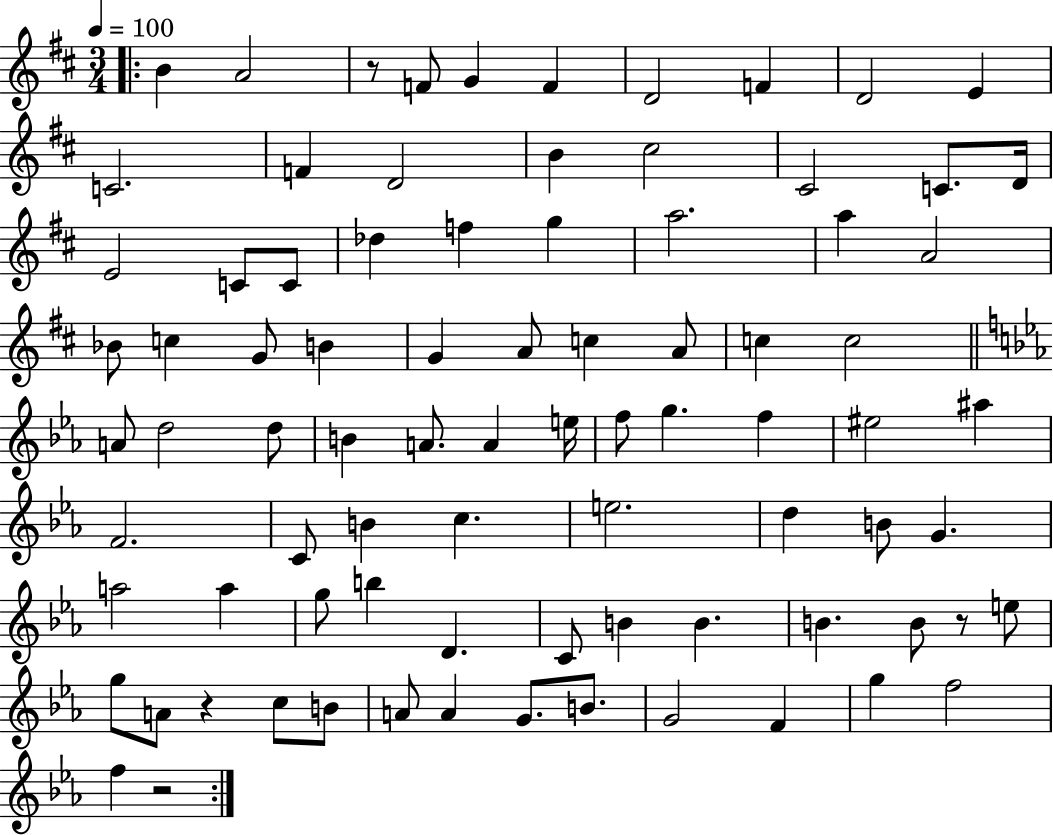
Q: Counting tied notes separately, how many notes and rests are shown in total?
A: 84